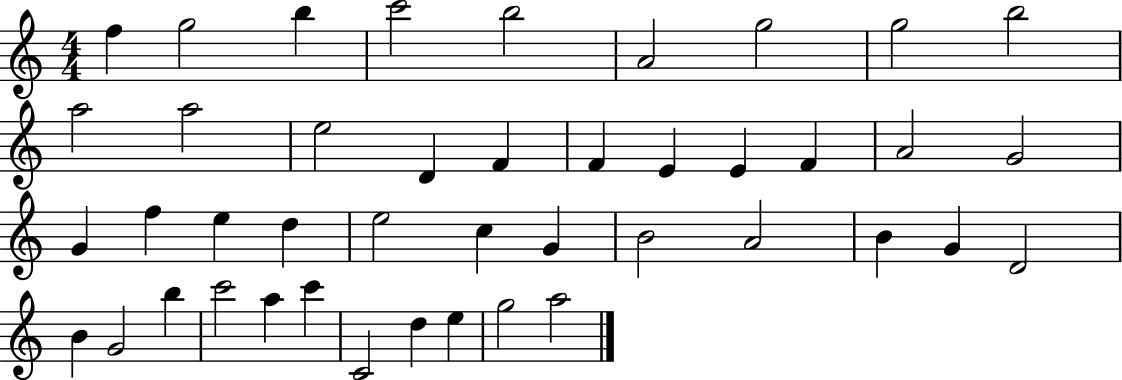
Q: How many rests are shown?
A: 0